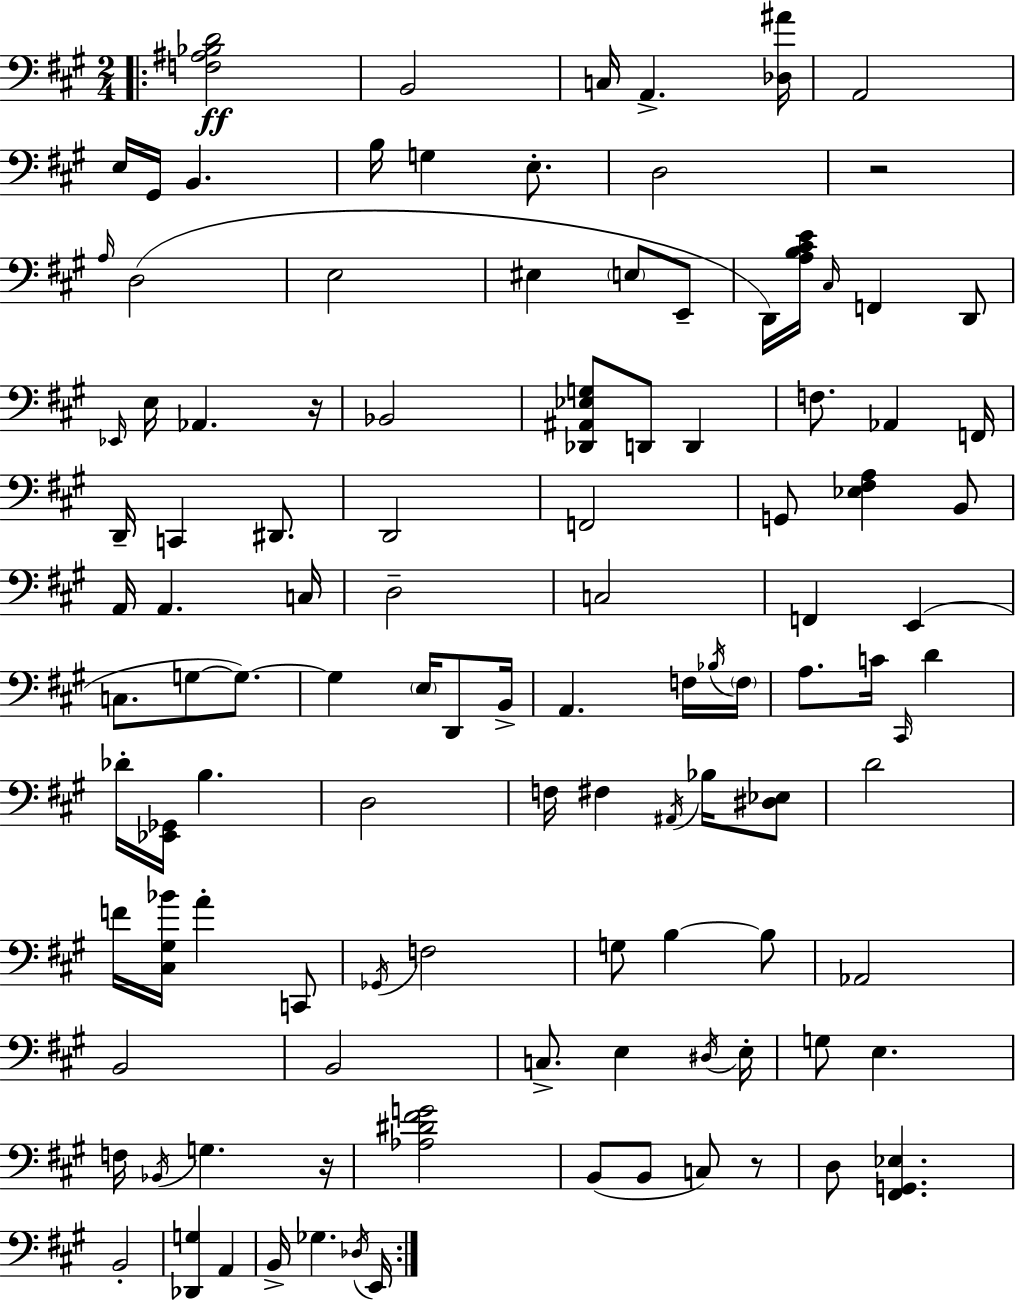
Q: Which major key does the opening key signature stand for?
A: A major